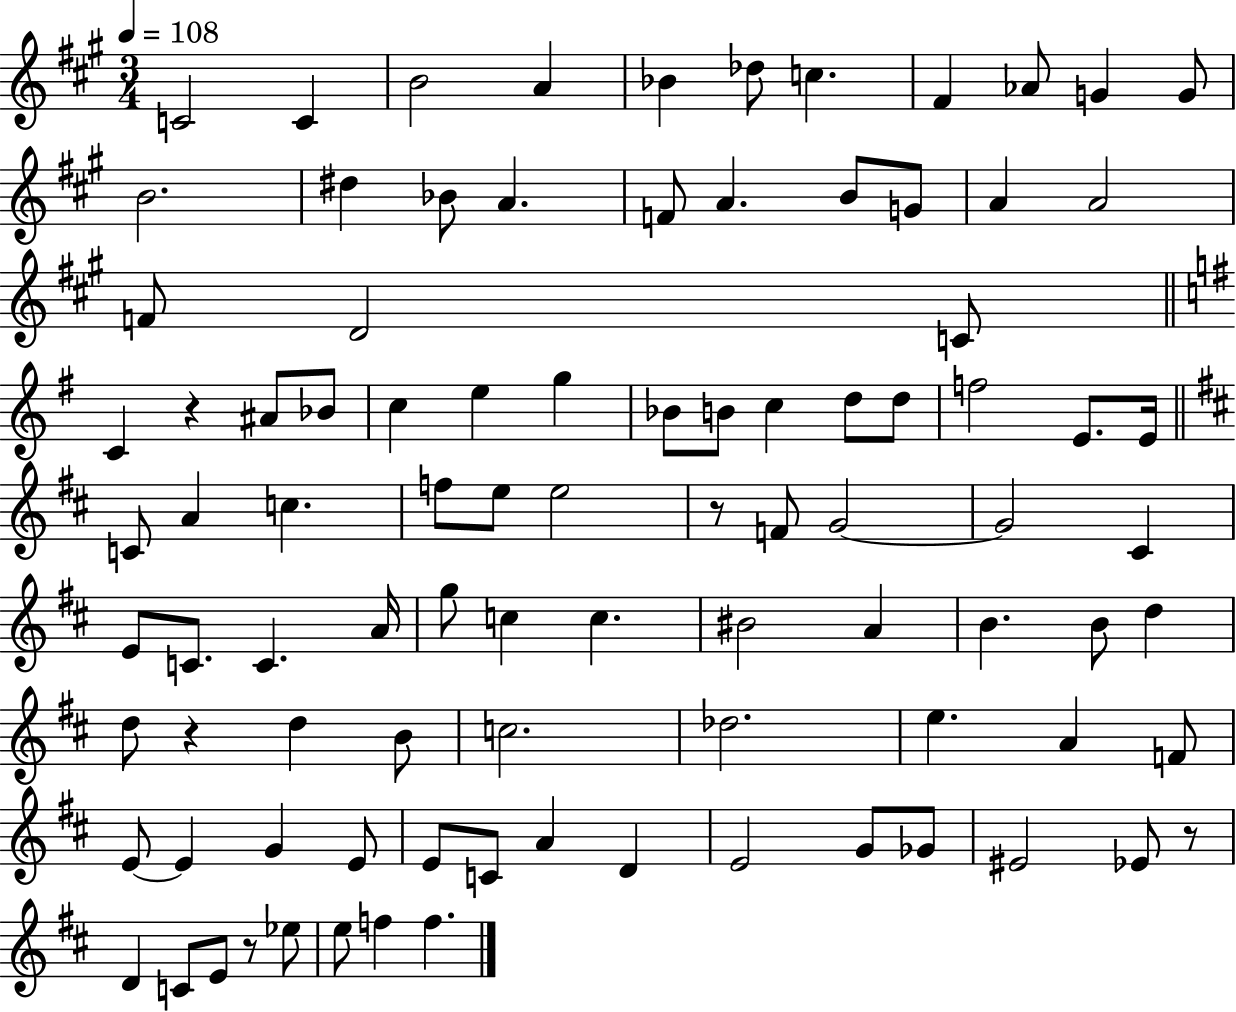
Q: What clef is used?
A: treble